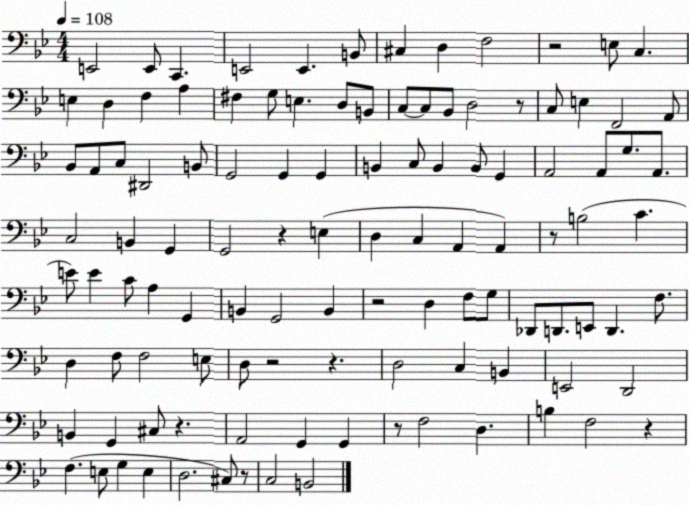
X:1
T:
M:4/4
L:1/8
Q:1/4=108
K:Bb clef=bass
=E,,4 =E,, C,,3 | =E,,4 =E,,3 =B,, | ^C,2 D,2 F,4 | z4 =E, C,3 |
=E,2 D,2 F,2 A,2 | ^F,2 G, =E,3 D, =B,, | C,- C, B,, D,4 z | C, =E,2 F,,4 A,, |
B,, A,, C, ^D,,4 =B,, | G,,4 G,,2 G,,2 | =B,,2 C, =B,,2 =B,, G,,2 | A,,4 A,, G,3/2 A,,3/2 |
C,4 =B,,2 G,,2 | G,,4 z2 (=E,2 | D,2 C,2 A,,2 A,,2) | z (=B,4 C3 |
=E) =E2 C A,2 G,,2 | =B,,2 G,,4 =B,,2 | z4 D,2 F, G, | _D,, =D,,3/2 =E,, =D,,3 F,3/2 |
D,2 F, F,4 =E, | D, z4 z3 | D,4 C,2 =B,,2 | =E,,4 D,,4 |
=B,,2 G,,2 ^C, z3 | A,,4 G,,2 G,,2 | z F,4 D,3 | =B,2 F,4 z2 |
(F,3 =E, G,2 =E,2 | D,6 ^C,) z | C,4 =B,,4 |]